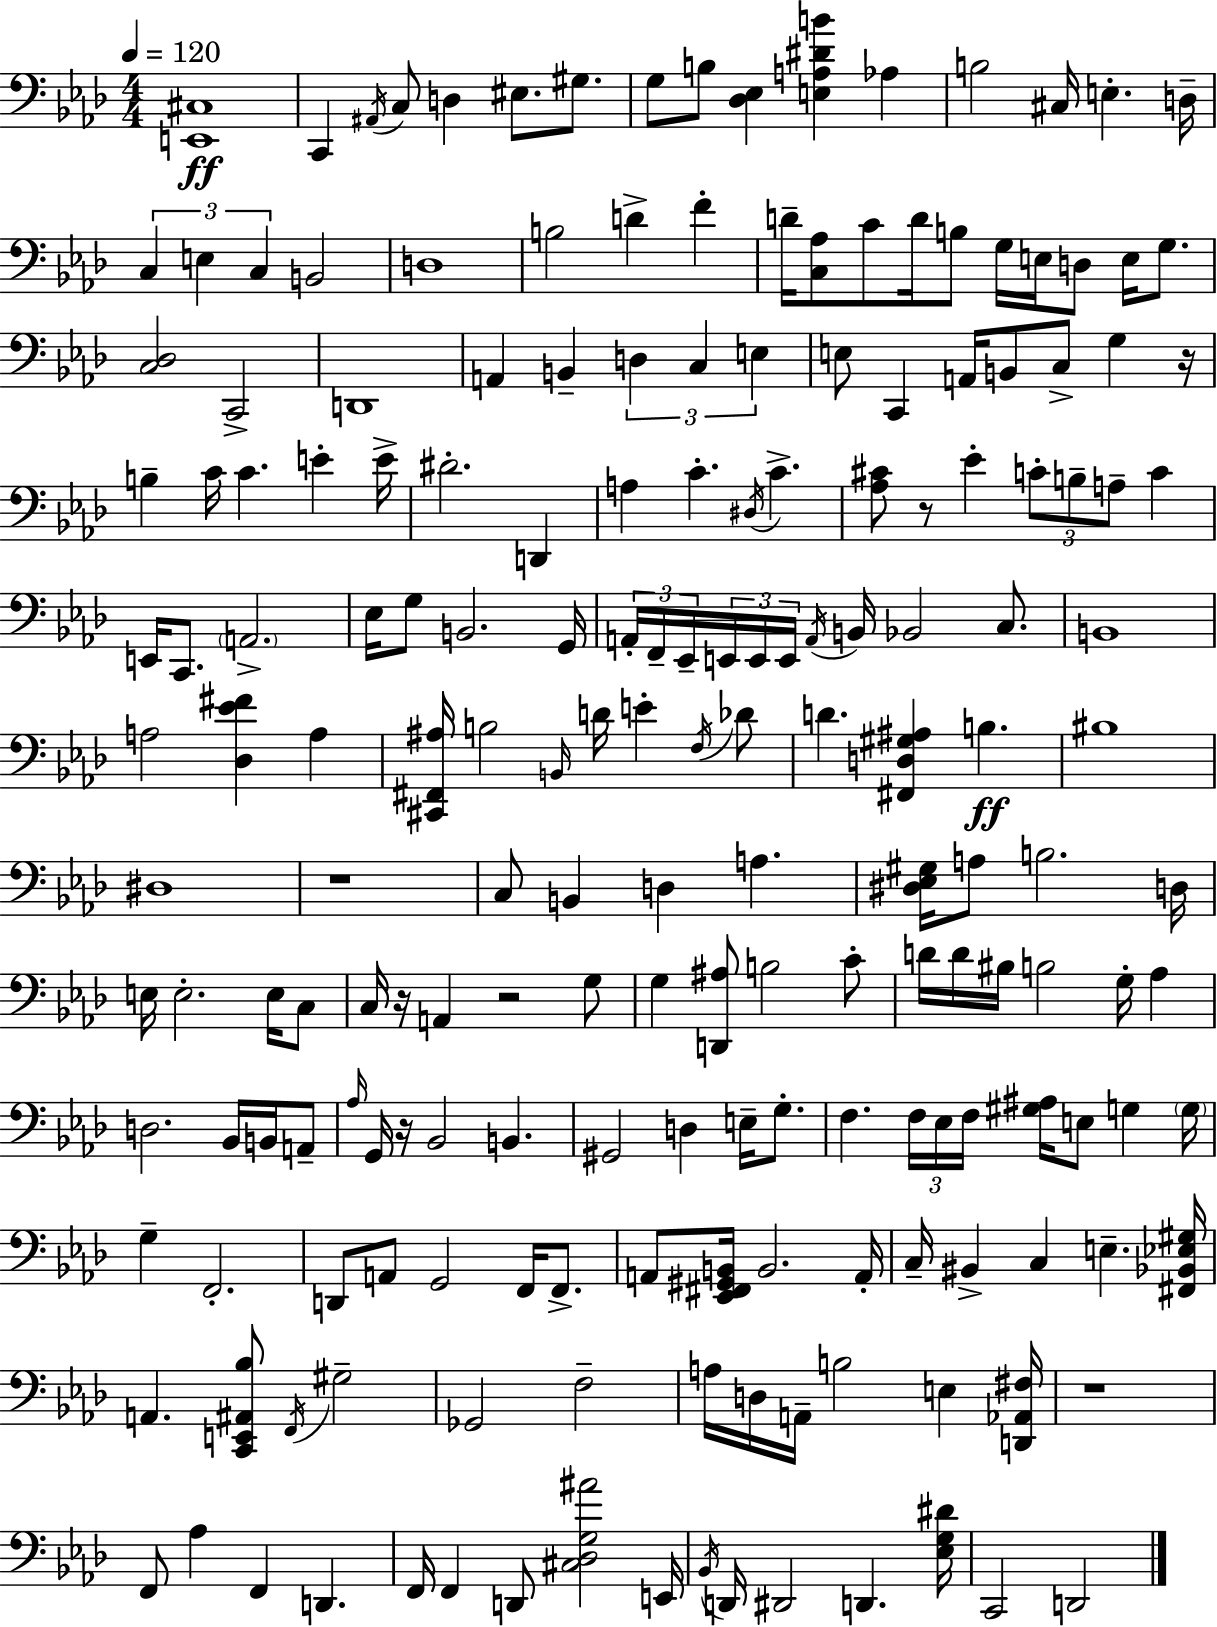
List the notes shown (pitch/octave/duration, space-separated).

[E2,C#3]/w C2/q {A#2/s} C3/e D3/q E#3/e. G#3/e. G3/e B3/e [Db3,Eb3]/q [E3,A3,D#4,B4]/q Ab3/q B3/h C#3/s E3/q. D3/s 3(C3/q E3/q C3/q) B2/h D3/w B3/h D4/q F4/q D4/s [C3,Ab3]/e C4/e D4/s B3/e G3/s E3/s D3/e E3/s G3/e. [C3,Db3]/h C2/h D2/w A2/q B2/q 3(D3/q C3/q E3/q) E3/e C2/q A2/s B2/e C3/e G3/q R/s B3/q C4/s C4/q. E4/q E4/s D#4/h. D2/q A3/q C4/q. {D#3/s} C4/q. [Ab3,C#4]/e R/e Eb4/q 3(C4/e B3/e A3/e) C4/q E2/s C2/e. A2/h. Eb3/s G3/e B2/h. G2/s 3(A2/s F2/s Eb2/s) 3(E2/s E2/s E2/s) {A2/s} B2/s Bb2/h C3/e. B2/w A3/h [Db3,Eb4,F#4]/q A3/q [C#2,F#2,A#3]/s B3/h {B2/s} D4/s E4/q {F3/s} Db4/e D4/q. [F#2,D3,G#3,A#3]/q B3/q. B#3/w D#3/w R/w C3/e B2/q D3/q A3/q. [D#3,Eb3,G#3]/s A3/e B3/h. D3/s E3/s E3/h. E3/s C3/e C3/s R/s A2/q R/h G3/e G3/q [D2,A#3]/e B3/h C4/e D4/s D4/s B#3/s B3/h G3/s Ab3/q D3/h. Bb2/s B2/s A2/e {Ab3/s} G2/s R/s Bb2/h B2/q. G#2/h D3/q E3/s G3/e. F3/q. 3(F3/s Eb3/s F3/s) [G#3,A#3]/s E3/e G3/q G3/s G3/q F2/h. D2/e A2/e G2/h F2/s F2/e. A2/e [Eb2,F#2,G#2,B2]/s B2/h. A2/s C3/s B#2/q C3/q E3/q. [F#2,Bb2,Eb3,G#3]/s A2/q. [C2,E2,A#2,Bb3]/e {F2/s} G#3/h Gb2/h F3/h A3/s D3/s A2/s B3/h E3/q [D2,Ab2,F#3]/s R/w F2/e Ab3/q F2/q D2/q. F2/s F2/q D2/e [C#3,Db3,G3,A#4]/h E2/s {Bb2/s} D2/s D#2/h D2/q. [Eb3,G3,D#4]/s C2/h D2/h